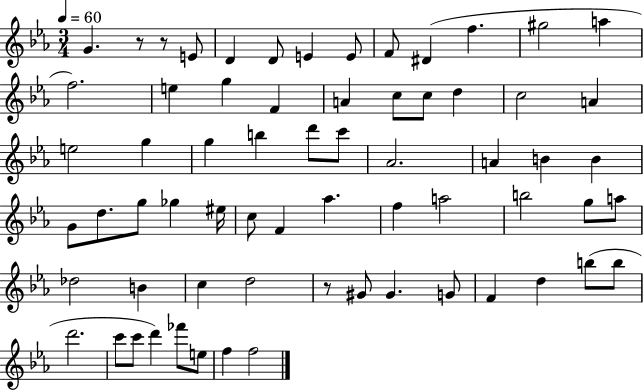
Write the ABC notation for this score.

X:1
T:
M:3/4
L:1/8
Q:1/4=60
K:Eb
G3 z z =E | D2 D =E2 =E | F (^D2 f3 | ^g4 =a2 |
f6) | =e2 g2 F2 | =A2 c c d2 | c4 =A2 |
=e4 g2 | g2 =b2 d' c' | A6 | =A2 =B2 =B2 |
G d3/2 g _g2 ^e/2 | c F2 a3 | f2 =a4 | =b4 g =a |
_d4 =B2 | c2 d4 | z ^G ^G3 =G | F2 d2 (=b =b |
d'6 | c' c' d'2) _f' =e | f2 f4 |]